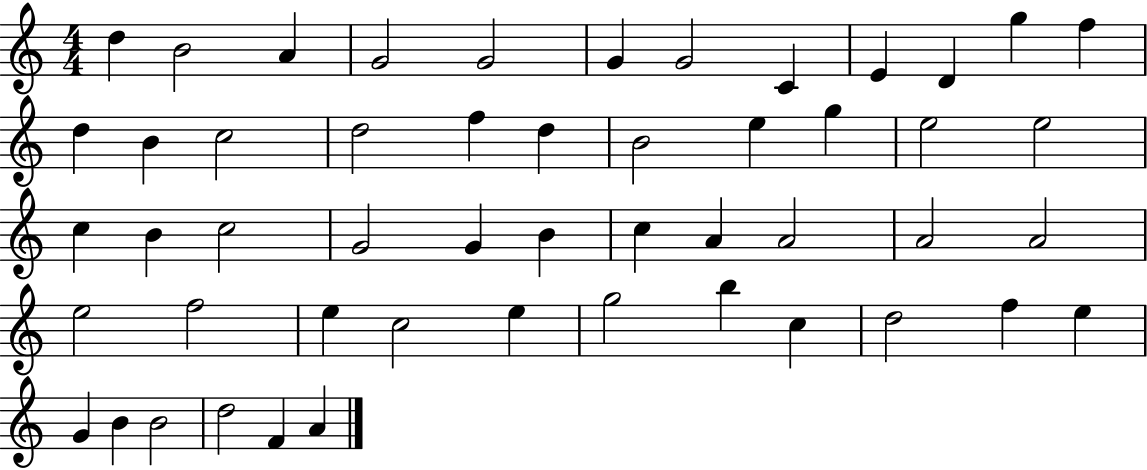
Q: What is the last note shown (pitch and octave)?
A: A4